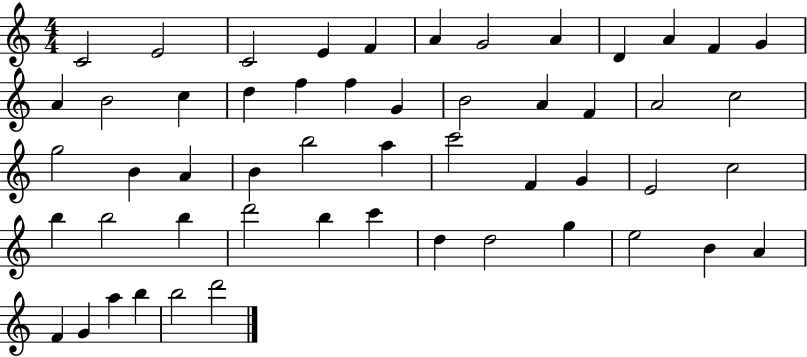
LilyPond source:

{
  \clef treble
  \numericTimeSignature
  \time 4/4
  \key c \major
  c'2 e'2 | c'2 e'4 f'4 | a'4 g'2 a'4 | d'4 a'4 f'4 g'4 | \break a'4 b'2 c''4 | d''4 f''4 f''4 g'4 | b'2 a'4 f'4 | a'2 c''2 | \break g''2 b'4 a'4 | b'4 b''2 a''4 | c'''2 f'4 g'4 | e'2 c''2 | \break b''4 b''2 b''4 | d'''2 b''4 c'''4 | d''4 d''2 g''4 | e''2 b'4 a'4 | \break f'4 g'4 a''4 b''4 | b''2 d'''2 | \bar "|."
}